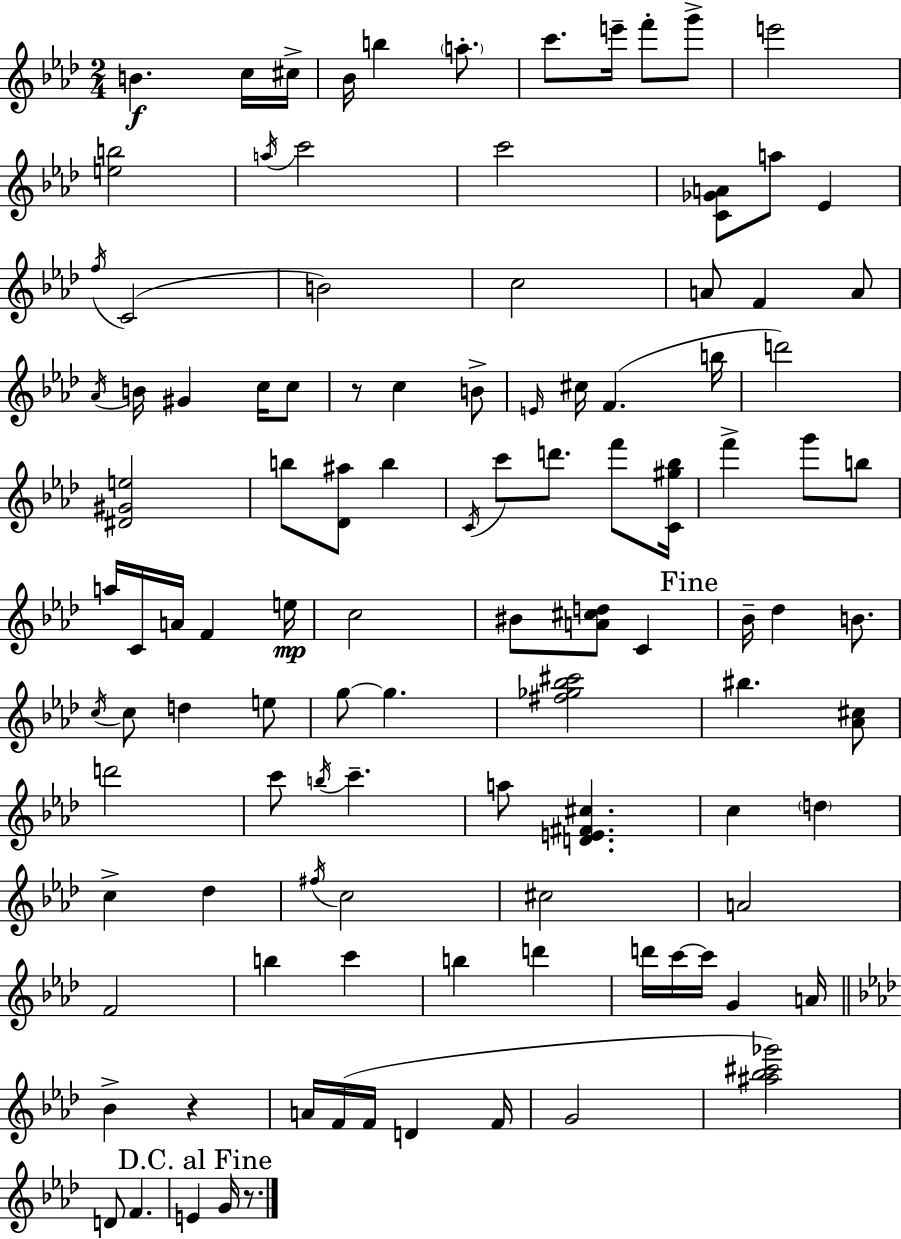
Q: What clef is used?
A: treble